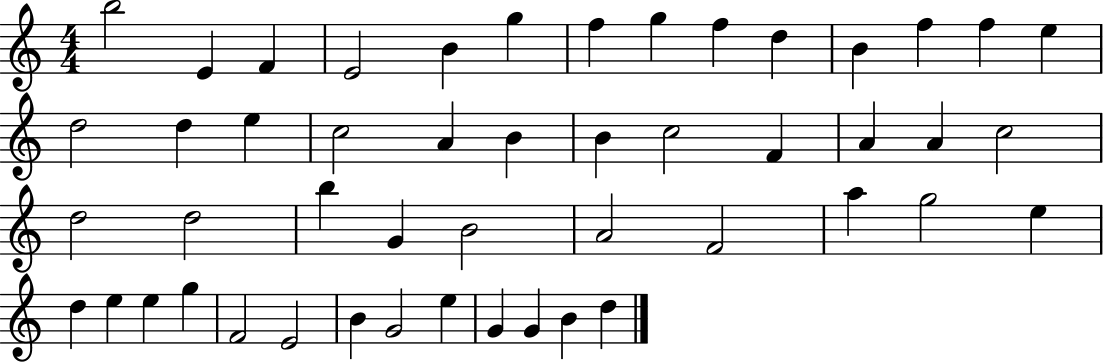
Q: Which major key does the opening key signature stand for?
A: C major